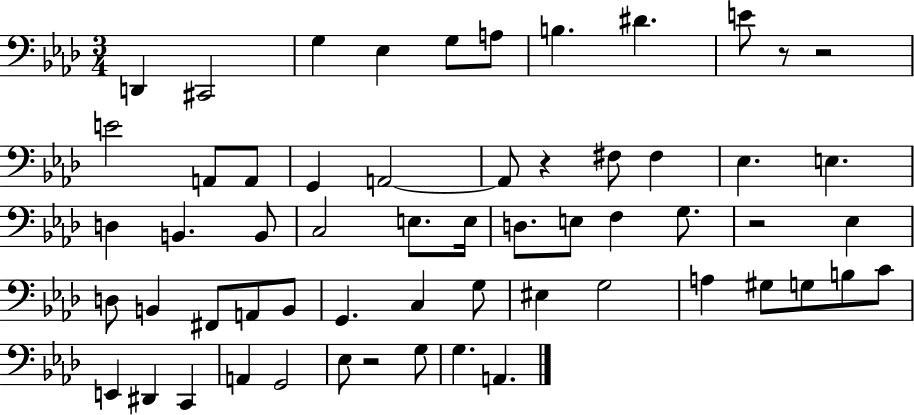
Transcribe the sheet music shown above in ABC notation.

X:1
T:
M:3/4
L:1/8
K:Ab clef=bass
=D,,2 ^C,,4 | G,2 E,2 G, =A, | =B,3 ^D3 | =E z z4 |
=E4 =A,, =A,, | G,,2 =A,,4- | =A,, z2 ^F, ^F,2 | E,3 =E,3 |
=D,2 =B,,3 =B,, | C,4 =E,3/2 =E,/2 | =D,3/2 =E, F,2 G,3/2 | z4 E,2 |
=D, =B,,2 ^F,, =A,, =B,, | G,,3 C,2 G, | ^E,2 G,4 | =A,2 ^G, =G, =B, C |
=E,,2 ^D,,2 C,,2 | =A,,2 G,,4 | E, z4 G, | G,3 =A,,3 |]